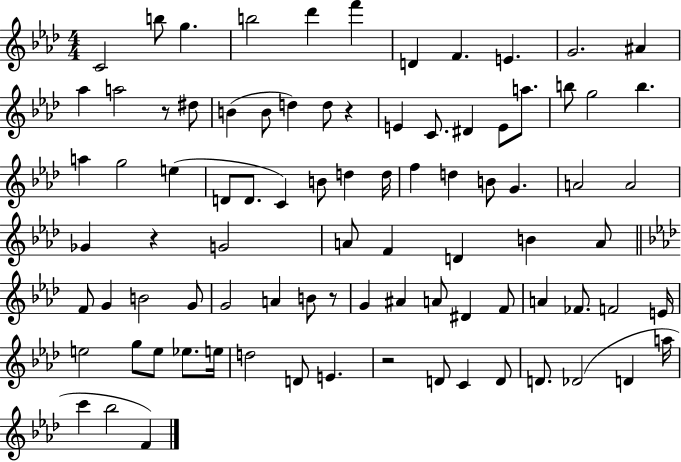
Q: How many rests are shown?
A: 5